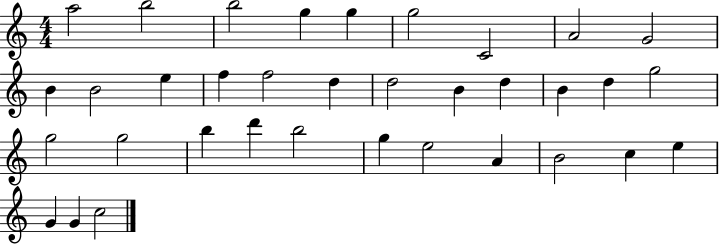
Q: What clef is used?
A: treble